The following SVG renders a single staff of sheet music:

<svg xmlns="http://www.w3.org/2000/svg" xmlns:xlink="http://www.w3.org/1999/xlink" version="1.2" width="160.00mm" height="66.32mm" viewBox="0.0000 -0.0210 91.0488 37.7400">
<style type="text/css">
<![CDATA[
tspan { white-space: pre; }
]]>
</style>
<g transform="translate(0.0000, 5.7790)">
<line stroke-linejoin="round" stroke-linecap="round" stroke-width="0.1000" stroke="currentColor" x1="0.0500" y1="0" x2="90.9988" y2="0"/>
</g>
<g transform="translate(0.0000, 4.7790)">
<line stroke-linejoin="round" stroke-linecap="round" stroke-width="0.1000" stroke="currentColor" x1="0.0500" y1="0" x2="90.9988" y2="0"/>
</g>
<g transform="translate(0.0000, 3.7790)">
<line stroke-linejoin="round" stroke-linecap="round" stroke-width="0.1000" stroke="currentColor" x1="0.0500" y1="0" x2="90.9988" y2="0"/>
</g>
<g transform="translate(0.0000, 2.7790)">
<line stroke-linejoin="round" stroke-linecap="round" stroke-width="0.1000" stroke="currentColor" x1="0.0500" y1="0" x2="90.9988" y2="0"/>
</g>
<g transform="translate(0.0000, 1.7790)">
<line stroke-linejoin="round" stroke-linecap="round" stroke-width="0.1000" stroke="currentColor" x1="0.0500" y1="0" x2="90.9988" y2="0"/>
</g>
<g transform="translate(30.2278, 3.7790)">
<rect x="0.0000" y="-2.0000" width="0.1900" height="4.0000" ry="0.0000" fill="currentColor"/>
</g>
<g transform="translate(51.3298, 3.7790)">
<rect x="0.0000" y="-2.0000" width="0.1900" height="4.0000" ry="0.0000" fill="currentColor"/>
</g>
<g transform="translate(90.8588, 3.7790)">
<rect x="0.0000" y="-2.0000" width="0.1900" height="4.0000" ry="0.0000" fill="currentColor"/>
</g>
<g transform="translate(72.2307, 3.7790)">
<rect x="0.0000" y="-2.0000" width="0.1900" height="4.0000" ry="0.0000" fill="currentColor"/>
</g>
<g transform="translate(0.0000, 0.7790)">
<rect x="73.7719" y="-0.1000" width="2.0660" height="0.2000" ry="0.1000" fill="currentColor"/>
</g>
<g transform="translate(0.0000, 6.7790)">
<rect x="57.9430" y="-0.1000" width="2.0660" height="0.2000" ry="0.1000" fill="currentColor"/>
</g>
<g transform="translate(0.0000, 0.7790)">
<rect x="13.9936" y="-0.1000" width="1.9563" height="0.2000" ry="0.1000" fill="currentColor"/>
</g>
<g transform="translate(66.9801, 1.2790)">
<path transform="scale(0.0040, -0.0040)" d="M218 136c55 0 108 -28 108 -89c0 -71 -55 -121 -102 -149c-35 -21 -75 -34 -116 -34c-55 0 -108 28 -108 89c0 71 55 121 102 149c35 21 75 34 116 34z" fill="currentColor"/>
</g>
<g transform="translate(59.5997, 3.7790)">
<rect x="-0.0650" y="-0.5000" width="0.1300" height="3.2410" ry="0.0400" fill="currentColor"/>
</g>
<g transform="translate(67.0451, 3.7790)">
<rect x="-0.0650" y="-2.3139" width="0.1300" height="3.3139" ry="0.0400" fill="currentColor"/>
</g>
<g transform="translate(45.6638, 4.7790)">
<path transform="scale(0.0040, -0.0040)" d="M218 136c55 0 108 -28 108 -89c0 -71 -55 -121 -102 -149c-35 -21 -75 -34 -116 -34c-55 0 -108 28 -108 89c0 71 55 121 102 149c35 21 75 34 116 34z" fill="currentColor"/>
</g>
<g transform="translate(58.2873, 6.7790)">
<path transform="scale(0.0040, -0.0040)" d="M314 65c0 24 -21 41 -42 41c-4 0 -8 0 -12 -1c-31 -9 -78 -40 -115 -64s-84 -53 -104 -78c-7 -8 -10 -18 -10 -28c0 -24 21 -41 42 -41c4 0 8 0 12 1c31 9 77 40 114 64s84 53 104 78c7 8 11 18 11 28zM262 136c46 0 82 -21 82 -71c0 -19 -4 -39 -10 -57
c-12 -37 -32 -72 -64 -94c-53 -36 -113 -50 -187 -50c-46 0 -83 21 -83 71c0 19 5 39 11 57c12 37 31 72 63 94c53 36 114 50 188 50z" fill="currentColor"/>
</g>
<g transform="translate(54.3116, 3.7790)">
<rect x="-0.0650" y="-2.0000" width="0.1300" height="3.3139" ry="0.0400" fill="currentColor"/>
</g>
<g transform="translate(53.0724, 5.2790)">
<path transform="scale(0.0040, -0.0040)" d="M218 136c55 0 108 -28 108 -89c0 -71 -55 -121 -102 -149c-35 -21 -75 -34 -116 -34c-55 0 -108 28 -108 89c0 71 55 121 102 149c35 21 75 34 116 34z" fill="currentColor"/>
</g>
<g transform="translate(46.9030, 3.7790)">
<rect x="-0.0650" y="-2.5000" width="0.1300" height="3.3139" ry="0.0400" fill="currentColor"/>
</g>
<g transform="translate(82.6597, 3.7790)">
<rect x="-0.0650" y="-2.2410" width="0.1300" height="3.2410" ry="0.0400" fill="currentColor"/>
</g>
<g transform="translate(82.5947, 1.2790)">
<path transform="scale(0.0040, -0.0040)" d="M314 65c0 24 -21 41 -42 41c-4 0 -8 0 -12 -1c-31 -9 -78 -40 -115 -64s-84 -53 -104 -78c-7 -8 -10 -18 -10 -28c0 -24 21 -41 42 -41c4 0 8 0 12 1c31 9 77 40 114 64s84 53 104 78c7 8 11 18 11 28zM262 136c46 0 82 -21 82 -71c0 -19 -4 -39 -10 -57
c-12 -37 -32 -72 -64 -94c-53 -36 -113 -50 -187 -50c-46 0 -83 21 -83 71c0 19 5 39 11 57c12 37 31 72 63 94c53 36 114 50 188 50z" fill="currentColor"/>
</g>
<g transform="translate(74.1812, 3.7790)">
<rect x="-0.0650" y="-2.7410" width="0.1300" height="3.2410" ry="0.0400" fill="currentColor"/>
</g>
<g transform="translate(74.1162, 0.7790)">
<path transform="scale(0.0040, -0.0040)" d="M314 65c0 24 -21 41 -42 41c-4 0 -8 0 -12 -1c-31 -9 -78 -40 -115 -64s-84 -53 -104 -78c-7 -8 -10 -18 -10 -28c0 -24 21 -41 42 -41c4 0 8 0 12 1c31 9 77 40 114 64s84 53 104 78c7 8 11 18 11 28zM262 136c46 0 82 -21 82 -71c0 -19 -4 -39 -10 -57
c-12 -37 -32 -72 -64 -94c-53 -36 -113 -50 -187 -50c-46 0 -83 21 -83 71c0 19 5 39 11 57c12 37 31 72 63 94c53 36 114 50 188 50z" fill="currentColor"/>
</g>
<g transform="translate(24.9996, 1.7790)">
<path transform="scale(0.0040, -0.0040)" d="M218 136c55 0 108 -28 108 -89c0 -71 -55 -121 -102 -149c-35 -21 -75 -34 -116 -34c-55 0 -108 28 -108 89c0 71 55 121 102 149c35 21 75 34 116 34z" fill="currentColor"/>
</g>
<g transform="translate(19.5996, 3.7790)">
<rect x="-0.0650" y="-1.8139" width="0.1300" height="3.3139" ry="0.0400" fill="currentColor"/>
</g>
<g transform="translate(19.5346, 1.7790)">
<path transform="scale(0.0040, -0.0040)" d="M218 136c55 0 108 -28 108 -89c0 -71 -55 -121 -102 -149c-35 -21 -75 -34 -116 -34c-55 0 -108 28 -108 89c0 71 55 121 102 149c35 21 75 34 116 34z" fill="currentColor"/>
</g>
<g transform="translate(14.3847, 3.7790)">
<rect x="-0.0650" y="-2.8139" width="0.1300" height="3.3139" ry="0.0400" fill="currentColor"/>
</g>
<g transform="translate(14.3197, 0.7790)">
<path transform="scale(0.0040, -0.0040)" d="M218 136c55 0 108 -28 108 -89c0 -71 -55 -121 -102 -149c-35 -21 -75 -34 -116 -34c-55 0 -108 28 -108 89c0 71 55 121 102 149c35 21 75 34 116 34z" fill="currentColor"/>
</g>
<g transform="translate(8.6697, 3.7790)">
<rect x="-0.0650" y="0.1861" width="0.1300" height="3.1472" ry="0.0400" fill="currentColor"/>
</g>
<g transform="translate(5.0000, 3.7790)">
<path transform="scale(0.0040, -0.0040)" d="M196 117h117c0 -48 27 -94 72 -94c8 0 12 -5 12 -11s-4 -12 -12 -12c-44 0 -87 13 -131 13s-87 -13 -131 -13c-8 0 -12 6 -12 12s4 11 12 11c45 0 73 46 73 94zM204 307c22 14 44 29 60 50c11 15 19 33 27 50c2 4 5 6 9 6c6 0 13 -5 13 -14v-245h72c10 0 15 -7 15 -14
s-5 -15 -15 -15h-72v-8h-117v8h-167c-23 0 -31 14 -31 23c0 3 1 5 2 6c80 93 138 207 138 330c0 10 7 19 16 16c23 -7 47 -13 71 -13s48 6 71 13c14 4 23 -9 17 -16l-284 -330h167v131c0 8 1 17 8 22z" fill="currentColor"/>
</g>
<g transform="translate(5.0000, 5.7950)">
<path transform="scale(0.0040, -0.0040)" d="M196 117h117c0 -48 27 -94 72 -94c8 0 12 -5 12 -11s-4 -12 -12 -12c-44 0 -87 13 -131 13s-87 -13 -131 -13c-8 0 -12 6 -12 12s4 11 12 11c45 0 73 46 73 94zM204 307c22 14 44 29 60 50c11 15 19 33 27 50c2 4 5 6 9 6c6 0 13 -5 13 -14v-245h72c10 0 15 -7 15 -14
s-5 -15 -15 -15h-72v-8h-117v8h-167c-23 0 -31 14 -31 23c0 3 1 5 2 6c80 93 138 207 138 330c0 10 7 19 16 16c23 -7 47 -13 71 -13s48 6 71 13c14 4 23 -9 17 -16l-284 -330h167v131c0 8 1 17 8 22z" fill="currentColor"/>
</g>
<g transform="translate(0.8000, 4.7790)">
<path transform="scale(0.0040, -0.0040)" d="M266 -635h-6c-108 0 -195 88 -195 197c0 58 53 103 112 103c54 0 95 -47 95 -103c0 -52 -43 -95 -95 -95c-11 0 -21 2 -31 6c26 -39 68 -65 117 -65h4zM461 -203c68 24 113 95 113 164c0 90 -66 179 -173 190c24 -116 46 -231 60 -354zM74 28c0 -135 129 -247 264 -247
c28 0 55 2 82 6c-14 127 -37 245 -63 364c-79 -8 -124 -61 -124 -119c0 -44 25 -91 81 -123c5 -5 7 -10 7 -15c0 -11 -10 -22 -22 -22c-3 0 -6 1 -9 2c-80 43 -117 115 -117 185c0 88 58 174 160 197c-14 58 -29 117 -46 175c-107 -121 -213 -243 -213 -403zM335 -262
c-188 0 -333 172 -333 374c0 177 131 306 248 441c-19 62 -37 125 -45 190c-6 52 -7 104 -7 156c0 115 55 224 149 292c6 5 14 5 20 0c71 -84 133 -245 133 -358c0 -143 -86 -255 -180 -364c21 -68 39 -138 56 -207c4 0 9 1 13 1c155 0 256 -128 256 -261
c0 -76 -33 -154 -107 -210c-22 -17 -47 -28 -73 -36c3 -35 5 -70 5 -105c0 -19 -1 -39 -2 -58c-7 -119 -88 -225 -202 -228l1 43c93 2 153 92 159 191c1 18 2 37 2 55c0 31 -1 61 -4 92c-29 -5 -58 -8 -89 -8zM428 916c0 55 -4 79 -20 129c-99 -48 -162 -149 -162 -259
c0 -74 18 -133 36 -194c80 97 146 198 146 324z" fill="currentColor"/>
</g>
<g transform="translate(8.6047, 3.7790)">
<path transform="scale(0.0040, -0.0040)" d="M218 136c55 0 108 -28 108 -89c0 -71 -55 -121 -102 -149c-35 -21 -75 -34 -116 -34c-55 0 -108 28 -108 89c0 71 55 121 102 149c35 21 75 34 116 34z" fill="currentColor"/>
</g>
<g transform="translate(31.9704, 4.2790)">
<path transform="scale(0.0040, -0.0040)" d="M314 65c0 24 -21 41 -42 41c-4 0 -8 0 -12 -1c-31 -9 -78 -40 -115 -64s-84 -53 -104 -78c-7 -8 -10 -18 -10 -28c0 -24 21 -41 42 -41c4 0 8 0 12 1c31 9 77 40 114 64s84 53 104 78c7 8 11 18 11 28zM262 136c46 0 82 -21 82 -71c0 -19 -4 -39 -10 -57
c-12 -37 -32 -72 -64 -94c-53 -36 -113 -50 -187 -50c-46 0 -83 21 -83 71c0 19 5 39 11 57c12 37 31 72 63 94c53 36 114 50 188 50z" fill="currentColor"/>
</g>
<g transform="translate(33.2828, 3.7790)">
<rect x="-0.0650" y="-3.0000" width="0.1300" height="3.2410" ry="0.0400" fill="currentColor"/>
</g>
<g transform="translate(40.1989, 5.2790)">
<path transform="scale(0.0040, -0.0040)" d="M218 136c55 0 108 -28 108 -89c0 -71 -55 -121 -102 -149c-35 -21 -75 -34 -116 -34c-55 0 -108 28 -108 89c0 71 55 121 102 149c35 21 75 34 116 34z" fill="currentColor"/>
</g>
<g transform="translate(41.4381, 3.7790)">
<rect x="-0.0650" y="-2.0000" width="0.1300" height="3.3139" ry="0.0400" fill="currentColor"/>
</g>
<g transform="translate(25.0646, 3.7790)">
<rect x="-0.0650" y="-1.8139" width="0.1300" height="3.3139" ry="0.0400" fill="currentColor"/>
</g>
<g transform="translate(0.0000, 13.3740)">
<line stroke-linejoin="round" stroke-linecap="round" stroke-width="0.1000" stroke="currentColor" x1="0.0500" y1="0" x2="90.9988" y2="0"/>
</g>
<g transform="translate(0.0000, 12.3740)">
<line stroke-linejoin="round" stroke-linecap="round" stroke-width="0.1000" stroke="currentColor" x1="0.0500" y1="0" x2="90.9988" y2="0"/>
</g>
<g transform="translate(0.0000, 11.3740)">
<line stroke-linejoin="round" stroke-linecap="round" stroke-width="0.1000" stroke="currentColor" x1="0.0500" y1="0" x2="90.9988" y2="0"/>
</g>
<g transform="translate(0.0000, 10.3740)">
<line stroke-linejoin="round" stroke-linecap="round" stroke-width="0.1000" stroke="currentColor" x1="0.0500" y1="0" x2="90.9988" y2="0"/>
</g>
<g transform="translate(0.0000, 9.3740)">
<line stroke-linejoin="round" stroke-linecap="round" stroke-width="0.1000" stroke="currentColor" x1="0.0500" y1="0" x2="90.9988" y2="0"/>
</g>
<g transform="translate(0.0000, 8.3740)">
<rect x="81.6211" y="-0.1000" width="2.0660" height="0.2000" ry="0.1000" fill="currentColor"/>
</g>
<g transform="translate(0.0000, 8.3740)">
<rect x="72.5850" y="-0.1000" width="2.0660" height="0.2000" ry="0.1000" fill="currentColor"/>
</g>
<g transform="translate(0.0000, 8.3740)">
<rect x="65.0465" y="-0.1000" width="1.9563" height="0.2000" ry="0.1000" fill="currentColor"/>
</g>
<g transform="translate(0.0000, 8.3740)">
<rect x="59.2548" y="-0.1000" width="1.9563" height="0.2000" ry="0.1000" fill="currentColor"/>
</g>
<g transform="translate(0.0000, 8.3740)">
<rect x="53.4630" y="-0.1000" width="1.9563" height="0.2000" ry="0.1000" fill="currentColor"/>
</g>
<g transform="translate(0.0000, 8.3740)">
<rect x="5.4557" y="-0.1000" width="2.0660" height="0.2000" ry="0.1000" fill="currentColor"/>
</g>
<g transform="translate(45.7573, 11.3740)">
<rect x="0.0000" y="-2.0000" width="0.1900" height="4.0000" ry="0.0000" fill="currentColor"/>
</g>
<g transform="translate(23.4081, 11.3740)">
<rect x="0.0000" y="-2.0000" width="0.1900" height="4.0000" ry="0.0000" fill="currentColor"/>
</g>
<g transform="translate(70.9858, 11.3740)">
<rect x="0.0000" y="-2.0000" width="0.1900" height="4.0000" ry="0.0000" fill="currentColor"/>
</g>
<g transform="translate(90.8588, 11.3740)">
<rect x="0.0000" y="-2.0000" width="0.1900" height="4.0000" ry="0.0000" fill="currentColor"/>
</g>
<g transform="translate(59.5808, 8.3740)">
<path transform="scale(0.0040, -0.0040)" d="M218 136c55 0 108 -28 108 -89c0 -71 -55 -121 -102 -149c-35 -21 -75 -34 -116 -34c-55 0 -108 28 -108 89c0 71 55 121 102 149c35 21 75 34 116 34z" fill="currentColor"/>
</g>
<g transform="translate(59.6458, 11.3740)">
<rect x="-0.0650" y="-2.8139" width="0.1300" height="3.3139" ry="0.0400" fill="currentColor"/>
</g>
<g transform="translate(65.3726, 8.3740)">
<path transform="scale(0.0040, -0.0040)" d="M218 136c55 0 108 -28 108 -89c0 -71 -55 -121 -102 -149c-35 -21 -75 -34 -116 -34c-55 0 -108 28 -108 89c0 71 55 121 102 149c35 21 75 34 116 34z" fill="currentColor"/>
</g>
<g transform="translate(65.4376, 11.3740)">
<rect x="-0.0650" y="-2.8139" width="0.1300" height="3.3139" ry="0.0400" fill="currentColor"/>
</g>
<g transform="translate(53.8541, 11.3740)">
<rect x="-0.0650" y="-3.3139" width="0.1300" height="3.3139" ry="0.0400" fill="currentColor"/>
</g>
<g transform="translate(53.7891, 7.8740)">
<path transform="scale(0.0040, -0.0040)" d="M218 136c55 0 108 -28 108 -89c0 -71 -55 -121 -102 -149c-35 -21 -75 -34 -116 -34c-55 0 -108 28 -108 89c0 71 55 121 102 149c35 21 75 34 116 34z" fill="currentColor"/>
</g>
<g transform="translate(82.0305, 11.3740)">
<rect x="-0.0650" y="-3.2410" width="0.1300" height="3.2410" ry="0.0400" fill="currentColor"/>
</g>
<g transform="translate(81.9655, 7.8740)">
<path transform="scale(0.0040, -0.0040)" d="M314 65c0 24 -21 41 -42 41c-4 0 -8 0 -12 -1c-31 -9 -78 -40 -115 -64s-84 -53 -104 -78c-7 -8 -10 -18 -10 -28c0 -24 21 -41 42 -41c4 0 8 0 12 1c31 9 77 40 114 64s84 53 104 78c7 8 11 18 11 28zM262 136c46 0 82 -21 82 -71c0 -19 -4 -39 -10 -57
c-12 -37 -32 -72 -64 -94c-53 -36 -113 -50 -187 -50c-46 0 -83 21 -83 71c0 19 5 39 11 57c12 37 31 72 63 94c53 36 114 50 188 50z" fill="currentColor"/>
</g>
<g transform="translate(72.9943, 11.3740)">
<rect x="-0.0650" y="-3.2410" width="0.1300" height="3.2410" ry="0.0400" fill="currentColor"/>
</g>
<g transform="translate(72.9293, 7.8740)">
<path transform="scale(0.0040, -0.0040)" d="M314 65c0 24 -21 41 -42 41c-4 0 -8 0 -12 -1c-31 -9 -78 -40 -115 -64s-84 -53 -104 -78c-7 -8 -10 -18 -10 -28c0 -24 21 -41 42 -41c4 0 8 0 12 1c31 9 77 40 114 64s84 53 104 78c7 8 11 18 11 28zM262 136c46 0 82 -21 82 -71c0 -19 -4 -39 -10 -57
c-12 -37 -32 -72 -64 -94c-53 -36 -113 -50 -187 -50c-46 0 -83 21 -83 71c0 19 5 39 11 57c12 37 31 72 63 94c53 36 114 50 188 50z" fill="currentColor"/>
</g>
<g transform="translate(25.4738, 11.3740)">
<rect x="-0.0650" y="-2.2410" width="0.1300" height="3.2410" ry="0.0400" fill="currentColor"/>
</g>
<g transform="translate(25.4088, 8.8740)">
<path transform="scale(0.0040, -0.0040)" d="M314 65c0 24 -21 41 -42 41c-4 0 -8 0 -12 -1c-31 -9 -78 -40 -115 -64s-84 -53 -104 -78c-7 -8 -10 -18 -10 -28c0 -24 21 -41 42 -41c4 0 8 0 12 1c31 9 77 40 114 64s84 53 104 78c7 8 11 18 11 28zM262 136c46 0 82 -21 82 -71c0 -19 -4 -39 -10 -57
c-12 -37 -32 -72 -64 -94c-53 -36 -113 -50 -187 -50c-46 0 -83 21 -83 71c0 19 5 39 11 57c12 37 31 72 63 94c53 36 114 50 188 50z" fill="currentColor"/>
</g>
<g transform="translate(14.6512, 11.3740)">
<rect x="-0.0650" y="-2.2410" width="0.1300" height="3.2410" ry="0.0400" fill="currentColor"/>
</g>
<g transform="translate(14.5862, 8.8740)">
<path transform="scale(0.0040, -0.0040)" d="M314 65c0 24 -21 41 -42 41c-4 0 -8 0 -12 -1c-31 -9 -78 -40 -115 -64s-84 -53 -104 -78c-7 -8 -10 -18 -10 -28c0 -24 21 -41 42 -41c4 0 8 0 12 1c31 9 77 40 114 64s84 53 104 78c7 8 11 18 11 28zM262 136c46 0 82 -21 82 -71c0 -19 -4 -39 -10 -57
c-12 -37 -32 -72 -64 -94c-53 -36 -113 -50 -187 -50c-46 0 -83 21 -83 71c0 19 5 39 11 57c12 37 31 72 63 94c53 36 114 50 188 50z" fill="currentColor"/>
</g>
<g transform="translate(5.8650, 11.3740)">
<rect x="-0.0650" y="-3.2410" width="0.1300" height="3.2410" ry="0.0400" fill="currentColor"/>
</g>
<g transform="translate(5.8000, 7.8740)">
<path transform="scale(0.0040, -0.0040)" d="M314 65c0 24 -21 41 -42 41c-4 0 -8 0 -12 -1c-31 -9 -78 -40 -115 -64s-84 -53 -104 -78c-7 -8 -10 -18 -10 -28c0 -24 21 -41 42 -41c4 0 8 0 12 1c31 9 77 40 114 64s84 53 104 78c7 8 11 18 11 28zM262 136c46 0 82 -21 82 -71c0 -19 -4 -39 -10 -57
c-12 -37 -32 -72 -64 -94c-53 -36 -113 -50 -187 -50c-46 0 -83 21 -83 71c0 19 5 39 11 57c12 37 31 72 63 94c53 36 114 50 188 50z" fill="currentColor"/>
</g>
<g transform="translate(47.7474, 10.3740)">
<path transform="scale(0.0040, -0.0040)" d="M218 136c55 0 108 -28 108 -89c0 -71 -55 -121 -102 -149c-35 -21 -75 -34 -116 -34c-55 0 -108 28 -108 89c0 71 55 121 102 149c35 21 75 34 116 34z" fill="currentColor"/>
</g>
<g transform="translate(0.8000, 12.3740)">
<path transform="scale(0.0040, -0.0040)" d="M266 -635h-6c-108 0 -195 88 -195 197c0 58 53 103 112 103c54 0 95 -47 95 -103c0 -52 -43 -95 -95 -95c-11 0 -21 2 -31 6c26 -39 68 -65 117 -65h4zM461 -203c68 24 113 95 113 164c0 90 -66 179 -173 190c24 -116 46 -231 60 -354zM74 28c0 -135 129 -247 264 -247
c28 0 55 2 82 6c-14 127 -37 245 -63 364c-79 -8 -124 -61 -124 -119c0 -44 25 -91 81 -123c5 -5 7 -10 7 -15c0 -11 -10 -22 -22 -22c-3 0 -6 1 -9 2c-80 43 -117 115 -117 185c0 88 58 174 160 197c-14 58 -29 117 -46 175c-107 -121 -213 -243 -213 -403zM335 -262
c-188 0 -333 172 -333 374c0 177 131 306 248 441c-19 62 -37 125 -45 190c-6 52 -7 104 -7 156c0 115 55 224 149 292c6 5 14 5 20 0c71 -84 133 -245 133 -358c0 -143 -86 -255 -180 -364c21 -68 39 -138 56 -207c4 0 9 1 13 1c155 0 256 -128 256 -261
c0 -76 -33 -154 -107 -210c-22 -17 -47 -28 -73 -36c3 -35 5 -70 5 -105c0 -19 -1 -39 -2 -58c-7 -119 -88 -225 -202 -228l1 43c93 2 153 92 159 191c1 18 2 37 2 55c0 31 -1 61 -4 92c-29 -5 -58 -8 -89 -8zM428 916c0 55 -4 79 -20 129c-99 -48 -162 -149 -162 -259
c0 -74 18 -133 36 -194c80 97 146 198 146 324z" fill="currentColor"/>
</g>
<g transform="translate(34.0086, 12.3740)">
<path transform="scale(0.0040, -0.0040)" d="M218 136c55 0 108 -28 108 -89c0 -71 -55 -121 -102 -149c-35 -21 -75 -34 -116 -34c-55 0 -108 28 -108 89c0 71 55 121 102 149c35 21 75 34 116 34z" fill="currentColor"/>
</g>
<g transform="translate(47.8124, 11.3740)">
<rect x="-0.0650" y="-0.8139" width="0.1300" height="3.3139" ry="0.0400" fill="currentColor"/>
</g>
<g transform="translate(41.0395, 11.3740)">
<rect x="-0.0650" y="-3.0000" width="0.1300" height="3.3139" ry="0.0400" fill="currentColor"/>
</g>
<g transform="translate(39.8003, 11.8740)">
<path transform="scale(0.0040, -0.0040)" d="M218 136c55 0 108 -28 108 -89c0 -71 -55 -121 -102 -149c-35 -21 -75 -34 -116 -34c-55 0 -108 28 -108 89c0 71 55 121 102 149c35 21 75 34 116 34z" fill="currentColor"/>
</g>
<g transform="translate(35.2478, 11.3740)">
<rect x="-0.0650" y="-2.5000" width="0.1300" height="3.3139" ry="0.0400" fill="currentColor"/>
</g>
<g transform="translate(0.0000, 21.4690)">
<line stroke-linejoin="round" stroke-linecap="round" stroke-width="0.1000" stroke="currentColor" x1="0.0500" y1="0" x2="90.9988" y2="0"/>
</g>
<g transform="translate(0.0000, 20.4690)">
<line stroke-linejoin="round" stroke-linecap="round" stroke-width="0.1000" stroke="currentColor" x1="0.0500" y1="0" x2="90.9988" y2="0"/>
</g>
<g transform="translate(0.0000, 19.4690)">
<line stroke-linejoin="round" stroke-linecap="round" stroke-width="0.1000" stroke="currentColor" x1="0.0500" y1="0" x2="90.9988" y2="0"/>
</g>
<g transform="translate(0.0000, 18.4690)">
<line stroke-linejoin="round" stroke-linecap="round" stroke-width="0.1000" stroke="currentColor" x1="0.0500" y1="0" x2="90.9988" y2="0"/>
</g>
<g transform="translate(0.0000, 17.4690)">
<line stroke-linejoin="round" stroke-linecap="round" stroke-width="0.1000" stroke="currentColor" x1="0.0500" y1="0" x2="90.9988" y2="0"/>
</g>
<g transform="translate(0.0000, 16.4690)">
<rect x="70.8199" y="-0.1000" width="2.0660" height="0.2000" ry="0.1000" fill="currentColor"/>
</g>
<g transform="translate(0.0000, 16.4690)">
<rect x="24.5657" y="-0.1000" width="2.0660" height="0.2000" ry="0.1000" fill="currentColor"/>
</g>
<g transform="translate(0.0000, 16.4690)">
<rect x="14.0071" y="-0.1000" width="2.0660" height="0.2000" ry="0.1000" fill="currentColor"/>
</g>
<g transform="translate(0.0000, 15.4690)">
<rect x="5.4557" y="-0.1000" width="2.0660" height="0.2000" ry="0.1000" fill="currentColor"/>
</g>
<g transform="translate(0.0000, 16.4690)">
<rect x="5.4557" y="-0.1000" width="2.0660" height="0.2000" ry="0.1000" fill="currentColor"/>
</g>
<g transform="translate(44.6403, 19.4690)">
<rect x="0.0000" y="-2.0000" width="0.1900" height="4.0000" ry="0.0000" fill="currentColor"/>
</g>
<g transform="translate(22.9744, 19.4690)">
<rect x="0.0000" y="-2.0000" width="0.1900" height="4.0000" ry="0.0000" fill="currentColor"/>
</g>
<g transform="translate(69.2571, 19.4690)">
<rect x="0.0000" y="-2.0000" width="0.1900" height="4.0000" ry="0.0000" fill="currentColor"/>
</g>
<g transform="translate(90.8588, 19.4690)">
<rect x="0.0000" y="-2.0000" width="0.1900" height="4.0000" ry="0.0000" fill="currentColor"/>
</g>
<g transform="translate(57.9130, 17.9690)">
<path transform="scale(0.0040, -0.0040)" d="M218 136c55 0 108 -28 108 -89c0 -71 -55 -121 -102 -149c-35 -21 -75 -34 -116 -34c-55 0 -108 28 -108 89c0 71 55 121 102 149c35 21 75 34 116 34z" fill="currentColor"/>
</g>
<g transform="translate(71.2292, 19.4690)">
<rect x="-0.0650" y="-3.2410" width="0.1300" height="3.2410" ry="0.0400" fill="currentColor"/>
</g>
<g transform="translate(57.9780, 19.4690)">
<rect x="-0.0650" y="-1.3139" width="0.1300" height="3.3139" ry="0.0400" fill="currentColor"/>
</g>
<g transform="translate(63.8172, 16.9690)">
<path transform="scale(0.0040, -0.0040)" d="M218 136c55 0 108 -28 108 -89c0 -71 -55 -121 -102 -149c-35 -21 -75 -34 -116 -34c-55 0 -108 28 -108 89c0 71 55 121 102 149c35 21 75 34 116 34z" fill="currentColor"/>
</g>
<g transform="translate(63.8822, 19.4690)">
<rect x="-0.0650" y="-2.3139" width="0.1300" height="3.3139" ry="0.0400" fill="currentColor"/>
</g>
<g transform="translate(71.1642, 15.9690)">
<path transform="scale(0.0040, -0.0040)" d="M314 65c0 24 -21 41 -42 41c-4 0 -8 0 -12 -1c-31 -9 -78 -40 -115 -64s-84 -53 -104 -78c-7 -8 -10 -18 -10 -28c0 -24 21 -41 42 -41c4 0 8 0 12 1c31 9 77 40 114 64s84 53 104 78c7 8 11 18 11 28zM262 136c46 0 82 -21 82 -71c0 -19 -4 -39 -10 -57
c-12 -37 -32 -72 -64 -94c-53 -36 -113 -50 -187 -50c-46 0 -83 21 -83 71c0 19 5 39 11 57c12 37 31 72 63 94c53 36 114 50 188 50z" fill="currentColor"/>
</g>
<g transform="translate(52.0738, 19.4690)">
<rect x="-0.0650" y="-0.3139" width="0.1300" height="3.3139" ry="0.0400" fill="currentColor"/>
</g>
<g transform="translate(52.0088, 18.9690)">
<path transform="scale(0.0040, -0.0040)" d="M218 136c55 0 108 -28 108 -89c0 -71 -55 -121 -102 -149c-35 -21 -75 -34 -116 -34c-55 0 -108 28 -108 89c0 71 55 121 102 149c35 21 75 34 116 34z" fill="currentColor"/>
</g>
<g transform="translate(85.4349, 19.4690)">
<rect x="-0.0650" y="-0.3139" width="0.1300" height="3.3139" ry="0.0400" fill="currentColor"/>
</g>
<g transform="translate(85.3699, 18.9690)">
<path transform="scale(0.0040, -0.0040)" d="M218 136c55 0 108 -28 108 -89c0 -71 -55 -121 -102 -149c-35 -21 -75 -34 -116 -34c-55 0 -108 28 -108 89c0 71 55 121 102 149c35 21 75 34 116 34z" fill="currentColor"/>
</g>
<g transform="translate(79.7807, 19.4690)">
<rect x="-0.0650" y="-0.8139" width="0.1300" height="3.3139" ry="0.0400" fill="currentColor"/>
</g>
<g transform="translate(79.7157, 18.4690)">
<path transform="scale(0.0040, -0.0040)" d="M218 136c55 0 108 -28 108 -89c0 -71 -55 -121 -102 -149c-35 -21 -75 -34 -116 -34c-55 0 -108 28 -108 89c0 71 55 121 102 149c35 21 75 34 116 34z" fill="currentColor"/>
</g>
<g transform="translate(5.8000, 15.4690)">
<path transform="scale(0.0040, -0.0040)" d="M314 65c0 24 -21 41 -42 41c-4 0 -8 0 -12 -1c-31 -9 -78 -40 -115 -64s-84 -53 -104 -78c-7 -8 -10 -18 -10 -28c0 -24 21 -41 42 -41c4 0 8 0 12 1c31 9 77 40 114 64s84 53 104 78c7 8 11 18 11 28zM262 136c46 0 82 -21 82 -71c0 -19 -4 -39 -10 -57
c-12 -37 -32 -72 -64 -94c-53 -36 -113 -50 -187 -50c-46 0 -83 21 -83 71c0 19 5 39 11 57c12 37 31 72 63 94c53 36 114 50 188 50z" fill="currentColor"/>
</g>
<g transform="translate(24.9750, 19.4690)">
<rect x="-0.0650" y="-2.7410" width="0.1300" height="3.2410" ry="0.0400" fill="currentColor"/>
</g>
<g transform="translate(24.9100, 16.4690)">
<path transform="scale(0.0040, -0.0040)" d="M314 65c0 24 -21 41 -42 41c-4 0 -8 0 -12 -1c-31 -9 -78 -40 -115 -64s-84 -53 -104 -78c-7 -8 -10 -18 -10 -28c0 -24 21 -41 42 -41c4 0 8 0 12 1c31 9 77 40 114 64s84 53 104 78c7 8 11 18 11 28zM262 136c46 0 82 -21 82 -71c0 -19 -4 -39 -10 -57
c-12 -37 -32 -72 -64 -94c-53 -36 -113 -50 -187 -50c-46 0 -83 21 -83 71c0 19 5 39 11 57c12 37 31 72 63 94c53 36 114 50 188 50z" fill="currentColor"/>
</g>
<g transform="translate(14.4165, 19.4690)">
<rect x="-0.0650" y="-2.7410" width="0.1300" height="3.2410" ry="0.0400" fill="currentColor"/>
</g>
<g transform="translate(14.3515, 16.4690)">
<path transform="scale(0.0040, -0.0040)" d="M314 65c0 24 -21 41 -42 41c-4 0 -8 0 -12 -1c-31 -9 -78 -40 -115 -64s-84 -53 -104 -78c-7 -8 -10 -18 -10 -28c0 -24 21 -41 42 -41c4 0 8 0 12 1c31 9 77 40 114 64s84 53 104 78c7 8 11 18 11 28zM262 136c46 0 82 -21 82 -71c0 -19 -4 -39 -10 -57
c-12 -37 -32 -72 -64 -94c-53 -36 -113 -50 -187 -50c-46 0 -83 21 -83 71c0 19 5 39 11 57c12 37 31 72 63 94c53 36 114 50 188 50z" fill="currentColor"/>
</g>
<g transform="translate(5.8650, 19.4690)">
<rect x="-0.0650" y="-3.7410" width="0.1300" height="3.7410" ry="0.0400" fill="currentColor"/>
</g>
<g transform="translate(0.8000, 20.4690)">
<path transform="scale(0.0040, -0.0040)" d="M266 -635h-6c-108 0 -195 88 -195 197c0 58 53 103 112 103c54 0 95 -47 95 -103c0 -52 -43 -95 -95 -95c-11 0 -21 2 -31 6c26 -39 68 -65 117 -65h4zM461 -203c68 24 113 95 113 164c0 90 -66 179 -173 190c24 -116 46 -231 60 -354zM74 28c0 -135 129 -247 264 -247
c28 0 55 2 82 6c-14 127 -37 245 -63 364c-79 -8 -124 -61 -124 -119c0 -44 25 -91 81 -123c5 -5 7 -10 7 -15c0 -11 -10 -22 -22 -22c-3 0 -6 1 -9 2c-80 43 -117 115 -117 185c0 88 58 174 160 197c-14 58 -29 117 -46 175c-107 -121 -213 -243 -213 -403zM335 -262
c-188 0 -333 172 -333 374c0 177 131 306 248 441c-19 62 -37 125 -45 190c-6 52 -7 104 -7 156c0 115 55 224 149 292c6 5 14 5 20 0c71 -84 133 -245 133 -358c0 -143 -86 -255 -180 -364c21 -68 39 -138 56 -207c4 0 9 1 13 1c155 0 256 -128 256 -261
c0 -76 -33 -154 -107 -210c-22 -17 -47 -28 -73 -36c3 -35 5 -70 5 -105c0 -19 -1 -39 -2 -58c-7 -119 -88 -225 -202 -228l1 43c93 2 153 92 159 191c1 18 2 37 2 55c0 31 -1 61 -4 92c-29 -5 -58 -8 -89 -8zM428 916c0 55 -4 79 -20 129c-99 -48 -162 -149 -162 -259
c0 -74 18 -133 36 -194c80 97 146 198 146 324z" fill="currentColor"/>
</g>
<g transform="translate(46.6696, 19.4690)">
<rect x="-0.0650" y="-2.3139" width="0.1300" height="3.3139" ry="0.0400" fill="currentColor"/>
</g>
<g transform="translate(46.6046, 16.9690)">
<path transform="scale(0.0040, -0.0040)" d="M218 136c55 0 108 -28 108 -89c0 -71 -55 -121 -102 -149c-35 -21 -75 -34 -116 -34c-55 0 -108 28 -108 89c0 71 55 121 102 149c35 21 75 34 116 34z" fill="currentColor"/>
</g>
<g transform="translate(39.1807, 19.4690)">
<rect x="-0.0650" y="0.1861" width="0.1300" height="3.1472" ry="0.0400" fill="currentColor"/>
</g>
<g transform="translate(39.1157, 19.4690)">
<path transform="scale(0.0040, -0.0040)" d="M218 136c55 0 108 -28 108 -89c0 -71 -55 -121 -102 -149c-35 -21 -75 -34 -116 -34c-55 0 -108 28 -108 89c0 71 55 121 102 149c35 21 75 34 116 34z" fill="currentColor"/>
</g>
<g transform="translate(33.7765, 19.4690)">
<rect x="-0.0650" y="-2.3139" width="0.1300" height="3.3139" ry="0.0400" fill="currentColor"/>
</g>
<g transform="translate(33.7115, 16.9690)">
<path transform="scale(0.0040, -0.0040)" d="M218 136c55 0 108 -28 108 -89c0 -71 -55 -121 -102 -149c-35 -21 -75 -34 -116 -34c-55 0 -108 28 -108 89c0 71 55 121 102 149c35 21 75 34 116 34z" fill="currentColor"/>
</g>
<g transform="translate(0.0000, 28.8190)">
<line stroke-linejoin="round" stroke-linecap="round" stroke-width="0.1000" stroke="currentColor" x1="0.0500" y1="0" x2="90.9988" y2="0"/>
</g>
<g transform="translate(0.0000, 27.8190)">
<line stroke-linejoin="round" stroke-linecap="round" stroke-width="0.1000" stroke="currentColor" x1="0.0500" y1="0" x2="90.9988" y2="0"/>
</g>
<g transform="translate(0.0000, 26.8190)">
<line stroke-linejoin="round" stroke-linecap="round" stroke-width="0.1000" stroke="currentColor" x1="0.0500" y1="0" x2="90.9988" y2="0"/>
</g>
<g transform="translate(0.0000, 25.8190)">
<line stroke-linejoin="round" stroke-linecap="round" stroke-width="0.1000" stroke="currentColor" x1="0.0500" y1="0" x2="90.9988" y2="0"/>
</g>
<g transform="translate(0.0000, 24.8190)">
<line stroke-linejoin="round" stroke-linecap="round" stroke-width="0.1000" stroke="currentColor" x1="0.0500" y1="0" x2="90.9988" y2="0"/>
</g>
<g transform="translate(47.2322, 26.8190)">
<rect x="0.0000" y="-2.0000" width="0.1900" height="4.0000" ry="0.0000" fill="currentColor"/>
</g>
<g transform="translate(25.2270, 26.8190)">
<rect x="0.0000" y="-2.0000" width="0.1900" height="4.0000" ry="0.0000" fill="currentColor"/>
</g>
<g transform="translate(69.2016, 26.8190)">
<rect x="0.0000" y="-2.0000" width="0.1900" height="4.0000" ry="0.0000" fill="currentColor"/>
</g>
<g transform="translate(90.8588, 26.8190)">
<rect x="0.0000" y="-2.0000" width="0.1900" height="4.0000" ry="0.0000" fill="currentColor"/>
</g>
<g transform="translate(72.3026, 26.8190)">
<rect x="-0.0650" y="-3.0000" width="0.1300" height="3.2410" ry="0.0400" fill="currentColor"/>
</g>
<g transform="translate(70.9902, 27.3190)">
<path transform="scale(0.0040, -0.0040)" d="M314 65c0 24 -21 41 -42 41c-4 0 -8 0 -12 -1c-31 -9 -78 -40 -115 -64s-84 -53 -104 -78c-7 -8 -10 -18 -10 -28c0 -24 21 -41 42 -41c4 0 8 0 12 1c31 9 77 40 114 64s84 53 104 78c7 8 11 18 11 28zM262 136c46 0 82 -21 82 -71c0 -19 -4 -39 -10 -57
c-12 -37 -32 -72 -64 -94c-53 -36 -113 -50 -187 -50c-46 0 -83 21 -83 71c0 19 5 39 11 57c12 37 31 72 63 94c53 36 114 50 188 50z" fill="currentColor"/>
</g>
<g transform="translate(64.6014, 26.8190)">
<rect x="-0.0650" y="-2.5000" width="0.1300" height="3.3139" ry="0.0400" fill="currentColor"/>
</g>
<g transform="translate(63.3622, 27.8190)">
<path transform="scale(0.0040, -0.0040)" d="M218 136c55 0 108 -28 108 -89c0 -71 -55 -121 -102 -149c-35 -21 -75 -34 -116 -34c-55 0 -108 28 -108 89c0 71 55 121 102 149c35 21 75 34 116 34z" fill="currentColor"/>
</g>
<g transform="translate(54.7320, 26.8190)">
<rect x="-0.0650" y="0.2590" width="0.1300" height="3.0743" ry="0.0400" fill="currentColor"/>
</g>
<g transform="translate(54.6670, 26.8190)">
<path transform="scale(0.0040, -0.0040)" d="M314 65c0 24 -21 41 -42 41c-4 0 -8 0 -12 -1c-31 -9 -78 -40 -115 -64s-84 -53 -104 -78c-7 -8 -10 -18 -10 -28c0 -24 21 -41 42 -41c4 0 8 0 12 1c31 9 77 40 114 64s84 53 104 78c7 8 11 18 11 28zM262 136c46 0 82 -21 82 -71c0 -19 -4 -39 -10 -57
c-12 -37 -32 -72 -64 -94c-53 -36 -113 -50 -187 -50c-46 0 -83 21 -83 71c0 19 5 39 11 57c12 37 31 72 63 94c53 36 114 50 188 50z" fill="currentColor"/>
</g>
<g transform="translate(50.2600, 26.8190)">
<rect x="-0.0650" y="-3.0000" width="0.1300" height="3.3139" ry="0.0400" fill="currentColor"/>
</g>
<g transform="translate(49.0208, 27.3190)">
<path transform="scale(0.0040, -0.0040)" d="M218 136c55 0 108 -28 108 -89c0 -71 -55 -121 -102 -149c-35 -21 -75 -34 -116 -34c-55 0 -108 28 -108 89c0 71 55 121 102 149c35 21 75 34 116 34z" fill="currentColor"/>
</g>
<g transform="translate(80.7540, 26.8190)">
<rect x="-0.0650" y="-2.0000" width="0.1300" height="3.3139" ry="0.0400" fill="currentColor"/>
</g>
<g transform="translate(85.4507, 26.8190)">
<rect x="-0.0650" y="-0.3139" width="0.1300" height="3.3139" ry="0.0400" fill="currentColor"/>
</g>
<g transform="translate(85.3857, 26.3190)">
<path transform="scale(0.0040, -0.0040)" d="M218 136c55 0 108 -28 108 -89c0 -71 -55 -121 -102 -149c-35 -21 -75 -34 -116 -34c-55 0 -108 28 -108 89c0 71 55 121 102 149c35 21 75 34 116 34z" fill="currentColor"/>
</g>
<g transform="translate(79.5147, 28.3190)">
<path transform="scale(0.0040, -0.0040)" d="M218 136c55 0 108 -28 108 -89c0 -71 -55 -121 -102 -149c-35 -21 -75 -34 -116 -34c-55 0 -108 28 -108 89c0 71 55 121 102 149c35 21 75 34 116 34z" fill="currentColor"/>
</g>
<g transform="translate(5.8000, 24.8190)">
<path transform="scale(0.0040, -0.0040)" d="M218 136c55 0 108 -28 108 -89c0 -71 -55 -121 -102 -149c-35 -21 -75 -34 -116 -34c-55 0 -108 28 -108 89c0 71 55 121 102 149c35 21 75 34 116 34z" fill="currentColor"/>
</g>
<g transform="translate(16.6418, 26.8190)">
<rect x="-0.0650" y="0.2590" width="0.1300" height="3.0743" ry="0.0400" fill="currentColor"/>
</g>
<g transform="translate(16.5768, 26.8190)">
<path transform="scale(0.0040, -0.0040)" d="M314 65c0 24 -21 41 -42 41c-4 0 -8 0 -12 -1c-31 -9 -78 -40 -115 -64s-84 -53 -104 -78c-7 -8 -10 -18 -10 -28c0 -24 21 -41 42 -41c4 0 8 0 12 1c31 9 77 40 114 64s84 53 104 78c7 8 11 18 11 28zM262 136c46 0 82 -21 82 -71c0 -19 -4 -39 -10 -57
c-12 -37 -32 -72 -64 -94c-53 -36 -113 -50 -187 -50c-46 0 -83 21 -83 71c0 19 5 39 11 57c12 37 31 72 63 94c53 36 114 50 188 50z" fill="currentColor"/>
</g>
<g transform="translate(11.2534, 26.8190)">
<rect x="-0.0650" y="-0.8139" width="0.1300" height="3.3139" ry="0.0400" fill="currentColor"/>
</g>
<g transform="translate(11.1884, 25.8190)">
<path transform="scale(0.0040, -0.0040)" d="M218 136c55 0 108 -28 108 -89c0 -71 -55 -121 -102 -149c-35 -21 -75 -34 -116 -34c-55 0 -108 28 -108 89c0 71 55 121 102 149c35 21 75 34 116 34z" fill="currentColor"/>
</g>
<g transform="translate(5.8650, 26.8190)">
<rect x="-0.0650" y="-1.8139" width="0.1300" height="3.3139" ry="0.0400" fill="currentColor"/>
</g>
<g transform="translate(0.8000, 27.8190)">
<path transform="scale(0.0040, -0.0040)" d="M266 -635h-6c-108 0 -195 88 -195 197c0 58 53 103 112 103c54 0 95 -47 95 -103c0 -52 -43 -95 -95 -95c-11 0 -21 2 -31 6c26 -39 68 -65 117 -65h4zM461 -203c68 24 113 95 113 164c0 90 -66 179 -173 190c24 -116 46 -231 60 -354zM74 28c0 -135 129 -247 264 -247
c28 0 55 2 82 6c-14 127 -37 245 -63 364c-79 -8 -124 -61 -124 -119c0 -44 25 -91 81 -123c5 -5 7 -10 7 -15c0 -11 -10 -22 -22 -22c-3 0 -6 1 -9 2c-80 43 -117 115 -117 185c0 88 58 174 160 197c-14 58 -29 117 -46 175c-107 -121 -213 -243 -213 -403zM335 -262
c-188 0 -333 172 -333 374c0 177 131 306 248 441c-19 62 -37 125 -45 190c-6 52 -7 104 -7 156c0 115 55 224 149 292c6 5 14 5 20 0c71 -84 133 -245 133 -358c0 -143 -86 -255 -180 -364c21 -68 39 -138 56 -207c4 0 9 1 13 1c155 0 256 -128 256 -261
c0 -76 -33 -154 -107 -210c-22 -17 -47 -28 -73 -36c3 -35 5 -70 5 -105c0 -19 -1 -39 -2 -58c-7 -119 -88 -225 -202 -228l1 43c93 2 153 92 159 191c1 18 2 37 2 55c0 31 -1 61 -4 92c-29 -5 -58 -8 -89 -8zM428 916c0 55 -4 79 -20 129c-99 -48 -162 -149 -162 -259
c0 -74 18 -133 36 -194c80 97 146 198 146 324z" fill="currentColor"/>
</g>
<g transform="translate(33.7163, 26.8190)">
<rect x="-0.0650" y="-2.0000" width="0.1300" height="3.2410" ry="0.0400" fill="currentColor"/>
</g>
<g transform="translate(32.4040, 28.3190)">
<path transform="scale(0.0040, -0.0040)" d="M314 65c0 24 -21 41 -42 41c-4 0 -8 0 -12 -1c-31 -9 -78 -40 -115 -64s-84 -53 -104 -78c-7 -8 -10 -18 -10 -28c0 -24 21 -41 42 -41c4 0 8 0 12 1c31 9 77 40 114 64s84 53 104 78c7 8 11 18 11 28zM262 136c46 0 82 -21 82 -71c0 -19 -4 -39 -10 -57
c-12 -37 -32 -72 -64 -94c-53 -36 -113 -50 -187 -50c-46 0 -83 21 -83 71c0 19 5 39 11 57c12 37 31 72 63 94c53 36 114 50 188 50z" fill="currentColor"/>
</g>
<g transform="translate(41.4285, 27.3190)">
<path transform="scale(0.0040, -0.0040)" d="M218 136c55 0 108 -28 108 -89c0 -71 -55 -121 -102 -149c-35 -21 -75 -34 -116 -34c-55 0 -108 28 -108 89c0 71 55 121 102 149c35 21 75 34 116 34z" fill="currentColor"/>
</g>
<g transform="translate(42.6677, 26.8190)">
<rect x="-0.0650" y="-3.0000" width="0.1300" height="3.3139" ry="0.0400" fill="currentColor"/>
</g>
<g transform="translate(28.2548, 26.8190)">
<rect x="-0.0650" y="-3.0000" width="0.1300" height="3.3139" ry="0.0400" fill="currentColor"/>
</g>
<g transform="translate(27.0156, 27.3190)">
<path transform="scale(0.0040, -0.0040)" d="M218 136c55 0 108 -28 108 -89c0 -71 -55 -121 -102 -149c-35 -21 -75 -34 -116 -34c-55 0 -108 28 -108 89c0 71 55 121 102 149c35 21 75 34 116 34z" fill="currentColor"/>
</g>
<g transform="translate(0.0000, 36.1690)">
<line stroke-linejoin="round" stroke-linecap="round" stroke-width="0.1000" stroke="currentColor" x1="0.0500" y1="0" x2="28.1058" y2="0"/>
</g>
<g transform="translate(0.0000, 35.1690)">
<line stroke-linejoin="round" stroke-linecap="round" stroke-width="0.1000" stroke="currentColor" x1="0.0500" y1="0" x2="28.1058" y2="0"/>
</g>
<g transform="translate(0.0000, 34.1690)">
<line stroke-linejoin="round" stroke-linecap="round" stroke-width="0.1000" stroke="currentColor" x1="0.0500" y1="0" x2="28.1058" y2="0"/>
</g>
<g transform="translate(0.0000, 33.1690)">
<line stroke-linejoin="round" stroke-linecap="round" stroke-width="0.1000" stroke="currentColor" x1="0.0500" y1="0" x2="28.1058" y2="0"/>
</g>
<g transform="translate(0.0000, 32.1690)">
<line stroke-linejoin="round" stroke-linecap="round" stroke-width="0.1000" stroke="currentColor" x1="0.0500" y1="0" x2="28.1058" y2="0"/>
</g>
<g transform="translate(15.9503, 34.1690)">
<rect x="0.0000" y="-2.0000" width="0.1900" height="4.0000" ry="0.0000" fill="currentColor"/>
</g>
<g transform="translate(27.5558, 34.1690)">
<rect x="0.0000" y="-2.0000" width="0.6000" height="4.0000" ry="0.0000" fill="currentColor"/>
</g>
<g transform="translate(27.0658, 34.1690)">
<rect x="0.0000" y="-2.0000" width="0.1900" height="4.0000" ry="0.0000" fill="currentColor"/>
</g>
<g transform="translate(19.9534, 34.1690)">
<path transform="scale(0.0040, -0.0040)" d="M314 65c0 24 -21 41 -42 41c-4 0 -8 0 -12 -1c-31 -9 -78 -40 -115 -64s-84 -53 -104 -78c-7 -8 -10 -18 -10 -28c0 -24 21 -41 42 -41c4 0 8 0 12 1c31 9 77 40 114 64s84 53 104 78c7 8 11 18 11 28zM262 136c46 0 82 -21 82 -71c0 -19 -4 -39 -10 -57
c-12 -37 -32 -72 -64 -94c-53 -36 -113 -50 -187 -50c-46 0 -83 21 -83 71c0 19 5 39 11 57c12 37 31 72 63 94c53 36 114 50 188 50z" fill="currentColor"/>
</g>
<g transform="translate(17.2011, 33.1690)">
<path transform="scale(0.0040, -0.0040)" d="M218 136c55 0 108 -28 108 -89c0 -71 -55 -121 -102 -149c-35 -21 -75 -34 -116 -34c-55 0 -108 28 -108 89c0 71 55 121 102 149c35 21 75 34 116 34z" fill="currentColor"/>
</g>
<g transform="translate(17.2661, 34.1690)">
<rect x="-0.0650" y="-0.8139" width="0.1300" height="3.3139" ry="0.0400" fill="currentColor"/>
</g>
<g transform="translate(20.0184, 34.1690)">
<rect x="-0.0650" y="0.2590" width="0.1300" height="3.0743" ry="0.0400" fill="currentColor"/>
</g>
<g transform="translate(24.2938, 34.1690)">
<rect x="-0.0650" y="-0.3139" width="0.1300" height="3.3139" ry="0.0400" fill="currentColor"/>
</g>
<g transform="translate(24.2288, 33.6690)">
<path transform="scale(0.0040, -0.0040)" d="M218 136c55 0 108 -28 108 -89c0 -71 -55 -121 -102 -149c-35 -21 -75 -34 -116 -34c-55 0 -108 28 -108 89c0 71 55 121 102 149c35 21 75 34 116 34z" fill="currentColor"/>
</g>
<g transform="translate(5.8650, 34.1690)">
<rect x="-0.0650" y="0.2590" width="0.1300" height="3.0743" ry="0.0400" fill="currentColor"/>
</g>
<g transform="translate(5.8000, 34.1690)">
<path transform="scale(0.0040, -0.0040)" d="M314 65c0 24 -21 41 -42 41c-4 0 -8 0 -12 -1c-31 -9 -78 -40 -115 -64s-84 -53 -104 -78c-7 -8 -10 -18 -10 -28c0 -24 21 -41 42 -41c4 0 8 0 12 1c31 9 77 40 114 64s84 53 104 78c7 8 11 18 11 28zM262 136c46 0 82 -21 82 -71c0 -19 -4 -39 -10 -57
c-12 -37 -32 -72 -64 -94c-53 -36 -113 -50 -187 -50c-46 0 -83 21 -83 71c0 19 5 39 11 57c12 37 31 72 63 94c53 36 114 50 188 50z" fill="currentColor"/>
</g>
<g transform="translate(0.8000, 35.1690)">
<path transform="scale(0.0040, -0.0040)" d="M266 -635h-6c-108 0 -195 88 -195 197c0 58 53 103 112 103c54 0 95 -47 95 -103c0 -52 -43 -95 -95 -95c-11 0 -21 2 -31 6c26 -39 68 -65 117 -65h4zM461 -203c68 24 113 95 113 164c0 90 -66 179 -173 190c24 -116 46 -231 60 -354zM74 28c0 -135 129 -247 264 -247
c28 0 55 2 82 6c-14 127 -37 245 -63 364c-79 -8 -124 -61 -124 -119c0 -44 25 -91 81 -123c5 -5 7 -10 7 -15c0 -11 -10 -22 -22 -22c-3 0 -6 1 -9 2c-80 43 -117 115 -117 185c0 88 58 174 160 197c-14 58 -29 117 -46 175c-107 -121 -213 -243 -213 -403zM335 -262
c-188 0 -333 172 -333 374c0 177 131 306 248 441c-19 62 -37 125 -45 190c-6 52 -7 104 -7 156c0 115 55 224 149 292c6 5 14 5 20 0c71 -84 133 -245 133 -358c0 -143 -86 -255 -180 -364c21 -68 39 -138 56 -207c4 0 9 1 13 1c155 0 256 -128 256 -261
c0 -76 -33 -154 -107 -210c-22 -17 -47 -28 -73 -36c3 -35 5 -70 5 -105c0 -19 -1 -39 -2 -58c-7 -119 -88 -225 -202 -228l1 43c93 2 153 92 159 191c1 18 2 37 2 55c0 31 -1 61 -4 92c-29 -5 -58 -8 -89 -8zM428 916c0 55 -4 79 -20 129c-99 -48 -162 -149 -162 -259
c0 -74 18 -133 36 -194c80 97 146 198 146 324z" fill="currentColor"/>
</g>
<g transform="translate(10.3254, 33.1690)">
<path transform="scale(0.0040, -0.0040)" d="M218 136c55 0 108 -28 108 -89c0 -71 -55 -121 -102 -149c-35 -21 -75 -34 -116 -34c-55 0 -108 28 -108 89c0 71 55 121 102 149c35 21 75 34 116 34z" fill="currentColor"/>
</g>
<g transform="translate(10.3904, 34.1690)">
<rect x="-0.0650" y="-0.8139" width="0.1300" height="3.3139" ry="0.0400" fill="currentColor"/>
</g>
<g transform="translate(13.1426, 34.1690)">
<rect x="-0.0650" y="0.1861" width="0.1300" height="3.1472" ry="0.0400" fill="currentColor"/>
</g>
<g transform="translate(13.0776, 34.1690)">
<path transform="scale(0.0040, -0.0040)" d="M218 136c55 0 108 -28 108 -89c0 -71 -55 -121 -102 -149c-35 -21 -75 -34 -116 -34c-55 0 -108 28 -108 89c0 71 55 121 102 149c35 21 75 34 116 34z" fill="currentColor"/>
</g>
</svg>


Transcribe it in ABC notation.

X:1
T:
M:4/4
L:1/8
K:C
B2 a2 f2 f2 | A4 F2 G2 | F2 C4 g2 | a4 g4 |
b4 g4 | g4 G2 A2 | d2 b2 a2 a2 | b4 b4 |
c'4 a4 | a4 g2 B2 | g2 c2 e2 g2 | b4 d2 c2 |
f2 d2 B4 | A2 F4 A2 | A2 B4 G2 | A4 F2 c2 |
B4 d2 B2 | d2 B4 c2 |]